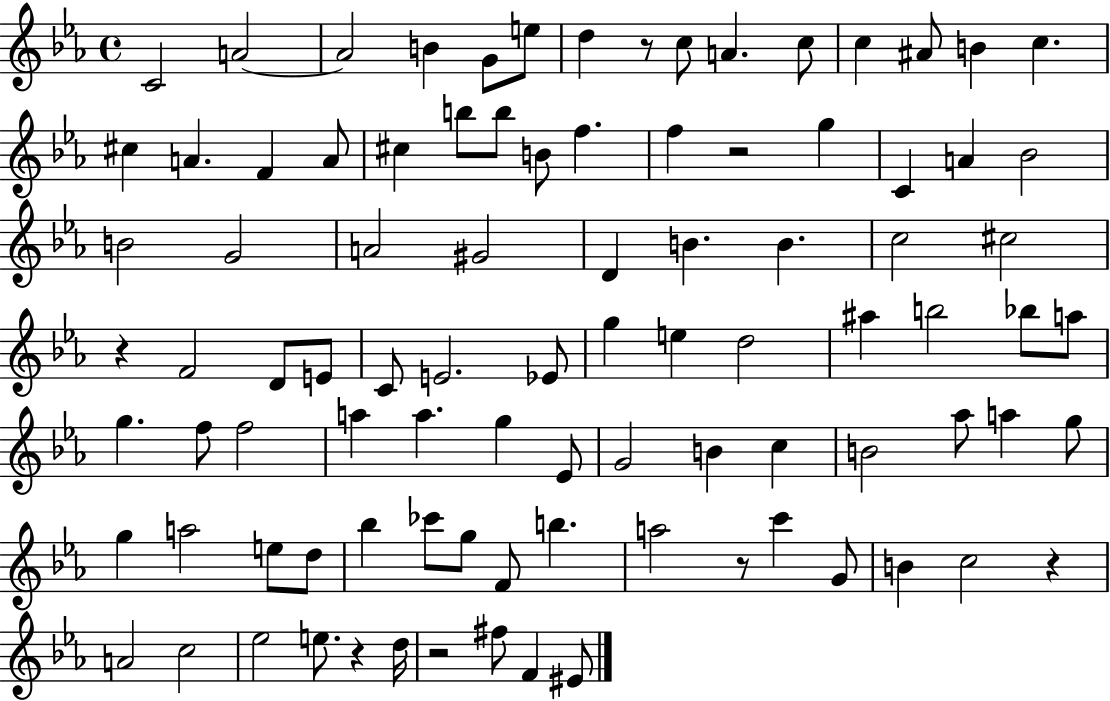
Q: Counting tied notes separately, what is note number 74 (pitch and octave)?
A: A5